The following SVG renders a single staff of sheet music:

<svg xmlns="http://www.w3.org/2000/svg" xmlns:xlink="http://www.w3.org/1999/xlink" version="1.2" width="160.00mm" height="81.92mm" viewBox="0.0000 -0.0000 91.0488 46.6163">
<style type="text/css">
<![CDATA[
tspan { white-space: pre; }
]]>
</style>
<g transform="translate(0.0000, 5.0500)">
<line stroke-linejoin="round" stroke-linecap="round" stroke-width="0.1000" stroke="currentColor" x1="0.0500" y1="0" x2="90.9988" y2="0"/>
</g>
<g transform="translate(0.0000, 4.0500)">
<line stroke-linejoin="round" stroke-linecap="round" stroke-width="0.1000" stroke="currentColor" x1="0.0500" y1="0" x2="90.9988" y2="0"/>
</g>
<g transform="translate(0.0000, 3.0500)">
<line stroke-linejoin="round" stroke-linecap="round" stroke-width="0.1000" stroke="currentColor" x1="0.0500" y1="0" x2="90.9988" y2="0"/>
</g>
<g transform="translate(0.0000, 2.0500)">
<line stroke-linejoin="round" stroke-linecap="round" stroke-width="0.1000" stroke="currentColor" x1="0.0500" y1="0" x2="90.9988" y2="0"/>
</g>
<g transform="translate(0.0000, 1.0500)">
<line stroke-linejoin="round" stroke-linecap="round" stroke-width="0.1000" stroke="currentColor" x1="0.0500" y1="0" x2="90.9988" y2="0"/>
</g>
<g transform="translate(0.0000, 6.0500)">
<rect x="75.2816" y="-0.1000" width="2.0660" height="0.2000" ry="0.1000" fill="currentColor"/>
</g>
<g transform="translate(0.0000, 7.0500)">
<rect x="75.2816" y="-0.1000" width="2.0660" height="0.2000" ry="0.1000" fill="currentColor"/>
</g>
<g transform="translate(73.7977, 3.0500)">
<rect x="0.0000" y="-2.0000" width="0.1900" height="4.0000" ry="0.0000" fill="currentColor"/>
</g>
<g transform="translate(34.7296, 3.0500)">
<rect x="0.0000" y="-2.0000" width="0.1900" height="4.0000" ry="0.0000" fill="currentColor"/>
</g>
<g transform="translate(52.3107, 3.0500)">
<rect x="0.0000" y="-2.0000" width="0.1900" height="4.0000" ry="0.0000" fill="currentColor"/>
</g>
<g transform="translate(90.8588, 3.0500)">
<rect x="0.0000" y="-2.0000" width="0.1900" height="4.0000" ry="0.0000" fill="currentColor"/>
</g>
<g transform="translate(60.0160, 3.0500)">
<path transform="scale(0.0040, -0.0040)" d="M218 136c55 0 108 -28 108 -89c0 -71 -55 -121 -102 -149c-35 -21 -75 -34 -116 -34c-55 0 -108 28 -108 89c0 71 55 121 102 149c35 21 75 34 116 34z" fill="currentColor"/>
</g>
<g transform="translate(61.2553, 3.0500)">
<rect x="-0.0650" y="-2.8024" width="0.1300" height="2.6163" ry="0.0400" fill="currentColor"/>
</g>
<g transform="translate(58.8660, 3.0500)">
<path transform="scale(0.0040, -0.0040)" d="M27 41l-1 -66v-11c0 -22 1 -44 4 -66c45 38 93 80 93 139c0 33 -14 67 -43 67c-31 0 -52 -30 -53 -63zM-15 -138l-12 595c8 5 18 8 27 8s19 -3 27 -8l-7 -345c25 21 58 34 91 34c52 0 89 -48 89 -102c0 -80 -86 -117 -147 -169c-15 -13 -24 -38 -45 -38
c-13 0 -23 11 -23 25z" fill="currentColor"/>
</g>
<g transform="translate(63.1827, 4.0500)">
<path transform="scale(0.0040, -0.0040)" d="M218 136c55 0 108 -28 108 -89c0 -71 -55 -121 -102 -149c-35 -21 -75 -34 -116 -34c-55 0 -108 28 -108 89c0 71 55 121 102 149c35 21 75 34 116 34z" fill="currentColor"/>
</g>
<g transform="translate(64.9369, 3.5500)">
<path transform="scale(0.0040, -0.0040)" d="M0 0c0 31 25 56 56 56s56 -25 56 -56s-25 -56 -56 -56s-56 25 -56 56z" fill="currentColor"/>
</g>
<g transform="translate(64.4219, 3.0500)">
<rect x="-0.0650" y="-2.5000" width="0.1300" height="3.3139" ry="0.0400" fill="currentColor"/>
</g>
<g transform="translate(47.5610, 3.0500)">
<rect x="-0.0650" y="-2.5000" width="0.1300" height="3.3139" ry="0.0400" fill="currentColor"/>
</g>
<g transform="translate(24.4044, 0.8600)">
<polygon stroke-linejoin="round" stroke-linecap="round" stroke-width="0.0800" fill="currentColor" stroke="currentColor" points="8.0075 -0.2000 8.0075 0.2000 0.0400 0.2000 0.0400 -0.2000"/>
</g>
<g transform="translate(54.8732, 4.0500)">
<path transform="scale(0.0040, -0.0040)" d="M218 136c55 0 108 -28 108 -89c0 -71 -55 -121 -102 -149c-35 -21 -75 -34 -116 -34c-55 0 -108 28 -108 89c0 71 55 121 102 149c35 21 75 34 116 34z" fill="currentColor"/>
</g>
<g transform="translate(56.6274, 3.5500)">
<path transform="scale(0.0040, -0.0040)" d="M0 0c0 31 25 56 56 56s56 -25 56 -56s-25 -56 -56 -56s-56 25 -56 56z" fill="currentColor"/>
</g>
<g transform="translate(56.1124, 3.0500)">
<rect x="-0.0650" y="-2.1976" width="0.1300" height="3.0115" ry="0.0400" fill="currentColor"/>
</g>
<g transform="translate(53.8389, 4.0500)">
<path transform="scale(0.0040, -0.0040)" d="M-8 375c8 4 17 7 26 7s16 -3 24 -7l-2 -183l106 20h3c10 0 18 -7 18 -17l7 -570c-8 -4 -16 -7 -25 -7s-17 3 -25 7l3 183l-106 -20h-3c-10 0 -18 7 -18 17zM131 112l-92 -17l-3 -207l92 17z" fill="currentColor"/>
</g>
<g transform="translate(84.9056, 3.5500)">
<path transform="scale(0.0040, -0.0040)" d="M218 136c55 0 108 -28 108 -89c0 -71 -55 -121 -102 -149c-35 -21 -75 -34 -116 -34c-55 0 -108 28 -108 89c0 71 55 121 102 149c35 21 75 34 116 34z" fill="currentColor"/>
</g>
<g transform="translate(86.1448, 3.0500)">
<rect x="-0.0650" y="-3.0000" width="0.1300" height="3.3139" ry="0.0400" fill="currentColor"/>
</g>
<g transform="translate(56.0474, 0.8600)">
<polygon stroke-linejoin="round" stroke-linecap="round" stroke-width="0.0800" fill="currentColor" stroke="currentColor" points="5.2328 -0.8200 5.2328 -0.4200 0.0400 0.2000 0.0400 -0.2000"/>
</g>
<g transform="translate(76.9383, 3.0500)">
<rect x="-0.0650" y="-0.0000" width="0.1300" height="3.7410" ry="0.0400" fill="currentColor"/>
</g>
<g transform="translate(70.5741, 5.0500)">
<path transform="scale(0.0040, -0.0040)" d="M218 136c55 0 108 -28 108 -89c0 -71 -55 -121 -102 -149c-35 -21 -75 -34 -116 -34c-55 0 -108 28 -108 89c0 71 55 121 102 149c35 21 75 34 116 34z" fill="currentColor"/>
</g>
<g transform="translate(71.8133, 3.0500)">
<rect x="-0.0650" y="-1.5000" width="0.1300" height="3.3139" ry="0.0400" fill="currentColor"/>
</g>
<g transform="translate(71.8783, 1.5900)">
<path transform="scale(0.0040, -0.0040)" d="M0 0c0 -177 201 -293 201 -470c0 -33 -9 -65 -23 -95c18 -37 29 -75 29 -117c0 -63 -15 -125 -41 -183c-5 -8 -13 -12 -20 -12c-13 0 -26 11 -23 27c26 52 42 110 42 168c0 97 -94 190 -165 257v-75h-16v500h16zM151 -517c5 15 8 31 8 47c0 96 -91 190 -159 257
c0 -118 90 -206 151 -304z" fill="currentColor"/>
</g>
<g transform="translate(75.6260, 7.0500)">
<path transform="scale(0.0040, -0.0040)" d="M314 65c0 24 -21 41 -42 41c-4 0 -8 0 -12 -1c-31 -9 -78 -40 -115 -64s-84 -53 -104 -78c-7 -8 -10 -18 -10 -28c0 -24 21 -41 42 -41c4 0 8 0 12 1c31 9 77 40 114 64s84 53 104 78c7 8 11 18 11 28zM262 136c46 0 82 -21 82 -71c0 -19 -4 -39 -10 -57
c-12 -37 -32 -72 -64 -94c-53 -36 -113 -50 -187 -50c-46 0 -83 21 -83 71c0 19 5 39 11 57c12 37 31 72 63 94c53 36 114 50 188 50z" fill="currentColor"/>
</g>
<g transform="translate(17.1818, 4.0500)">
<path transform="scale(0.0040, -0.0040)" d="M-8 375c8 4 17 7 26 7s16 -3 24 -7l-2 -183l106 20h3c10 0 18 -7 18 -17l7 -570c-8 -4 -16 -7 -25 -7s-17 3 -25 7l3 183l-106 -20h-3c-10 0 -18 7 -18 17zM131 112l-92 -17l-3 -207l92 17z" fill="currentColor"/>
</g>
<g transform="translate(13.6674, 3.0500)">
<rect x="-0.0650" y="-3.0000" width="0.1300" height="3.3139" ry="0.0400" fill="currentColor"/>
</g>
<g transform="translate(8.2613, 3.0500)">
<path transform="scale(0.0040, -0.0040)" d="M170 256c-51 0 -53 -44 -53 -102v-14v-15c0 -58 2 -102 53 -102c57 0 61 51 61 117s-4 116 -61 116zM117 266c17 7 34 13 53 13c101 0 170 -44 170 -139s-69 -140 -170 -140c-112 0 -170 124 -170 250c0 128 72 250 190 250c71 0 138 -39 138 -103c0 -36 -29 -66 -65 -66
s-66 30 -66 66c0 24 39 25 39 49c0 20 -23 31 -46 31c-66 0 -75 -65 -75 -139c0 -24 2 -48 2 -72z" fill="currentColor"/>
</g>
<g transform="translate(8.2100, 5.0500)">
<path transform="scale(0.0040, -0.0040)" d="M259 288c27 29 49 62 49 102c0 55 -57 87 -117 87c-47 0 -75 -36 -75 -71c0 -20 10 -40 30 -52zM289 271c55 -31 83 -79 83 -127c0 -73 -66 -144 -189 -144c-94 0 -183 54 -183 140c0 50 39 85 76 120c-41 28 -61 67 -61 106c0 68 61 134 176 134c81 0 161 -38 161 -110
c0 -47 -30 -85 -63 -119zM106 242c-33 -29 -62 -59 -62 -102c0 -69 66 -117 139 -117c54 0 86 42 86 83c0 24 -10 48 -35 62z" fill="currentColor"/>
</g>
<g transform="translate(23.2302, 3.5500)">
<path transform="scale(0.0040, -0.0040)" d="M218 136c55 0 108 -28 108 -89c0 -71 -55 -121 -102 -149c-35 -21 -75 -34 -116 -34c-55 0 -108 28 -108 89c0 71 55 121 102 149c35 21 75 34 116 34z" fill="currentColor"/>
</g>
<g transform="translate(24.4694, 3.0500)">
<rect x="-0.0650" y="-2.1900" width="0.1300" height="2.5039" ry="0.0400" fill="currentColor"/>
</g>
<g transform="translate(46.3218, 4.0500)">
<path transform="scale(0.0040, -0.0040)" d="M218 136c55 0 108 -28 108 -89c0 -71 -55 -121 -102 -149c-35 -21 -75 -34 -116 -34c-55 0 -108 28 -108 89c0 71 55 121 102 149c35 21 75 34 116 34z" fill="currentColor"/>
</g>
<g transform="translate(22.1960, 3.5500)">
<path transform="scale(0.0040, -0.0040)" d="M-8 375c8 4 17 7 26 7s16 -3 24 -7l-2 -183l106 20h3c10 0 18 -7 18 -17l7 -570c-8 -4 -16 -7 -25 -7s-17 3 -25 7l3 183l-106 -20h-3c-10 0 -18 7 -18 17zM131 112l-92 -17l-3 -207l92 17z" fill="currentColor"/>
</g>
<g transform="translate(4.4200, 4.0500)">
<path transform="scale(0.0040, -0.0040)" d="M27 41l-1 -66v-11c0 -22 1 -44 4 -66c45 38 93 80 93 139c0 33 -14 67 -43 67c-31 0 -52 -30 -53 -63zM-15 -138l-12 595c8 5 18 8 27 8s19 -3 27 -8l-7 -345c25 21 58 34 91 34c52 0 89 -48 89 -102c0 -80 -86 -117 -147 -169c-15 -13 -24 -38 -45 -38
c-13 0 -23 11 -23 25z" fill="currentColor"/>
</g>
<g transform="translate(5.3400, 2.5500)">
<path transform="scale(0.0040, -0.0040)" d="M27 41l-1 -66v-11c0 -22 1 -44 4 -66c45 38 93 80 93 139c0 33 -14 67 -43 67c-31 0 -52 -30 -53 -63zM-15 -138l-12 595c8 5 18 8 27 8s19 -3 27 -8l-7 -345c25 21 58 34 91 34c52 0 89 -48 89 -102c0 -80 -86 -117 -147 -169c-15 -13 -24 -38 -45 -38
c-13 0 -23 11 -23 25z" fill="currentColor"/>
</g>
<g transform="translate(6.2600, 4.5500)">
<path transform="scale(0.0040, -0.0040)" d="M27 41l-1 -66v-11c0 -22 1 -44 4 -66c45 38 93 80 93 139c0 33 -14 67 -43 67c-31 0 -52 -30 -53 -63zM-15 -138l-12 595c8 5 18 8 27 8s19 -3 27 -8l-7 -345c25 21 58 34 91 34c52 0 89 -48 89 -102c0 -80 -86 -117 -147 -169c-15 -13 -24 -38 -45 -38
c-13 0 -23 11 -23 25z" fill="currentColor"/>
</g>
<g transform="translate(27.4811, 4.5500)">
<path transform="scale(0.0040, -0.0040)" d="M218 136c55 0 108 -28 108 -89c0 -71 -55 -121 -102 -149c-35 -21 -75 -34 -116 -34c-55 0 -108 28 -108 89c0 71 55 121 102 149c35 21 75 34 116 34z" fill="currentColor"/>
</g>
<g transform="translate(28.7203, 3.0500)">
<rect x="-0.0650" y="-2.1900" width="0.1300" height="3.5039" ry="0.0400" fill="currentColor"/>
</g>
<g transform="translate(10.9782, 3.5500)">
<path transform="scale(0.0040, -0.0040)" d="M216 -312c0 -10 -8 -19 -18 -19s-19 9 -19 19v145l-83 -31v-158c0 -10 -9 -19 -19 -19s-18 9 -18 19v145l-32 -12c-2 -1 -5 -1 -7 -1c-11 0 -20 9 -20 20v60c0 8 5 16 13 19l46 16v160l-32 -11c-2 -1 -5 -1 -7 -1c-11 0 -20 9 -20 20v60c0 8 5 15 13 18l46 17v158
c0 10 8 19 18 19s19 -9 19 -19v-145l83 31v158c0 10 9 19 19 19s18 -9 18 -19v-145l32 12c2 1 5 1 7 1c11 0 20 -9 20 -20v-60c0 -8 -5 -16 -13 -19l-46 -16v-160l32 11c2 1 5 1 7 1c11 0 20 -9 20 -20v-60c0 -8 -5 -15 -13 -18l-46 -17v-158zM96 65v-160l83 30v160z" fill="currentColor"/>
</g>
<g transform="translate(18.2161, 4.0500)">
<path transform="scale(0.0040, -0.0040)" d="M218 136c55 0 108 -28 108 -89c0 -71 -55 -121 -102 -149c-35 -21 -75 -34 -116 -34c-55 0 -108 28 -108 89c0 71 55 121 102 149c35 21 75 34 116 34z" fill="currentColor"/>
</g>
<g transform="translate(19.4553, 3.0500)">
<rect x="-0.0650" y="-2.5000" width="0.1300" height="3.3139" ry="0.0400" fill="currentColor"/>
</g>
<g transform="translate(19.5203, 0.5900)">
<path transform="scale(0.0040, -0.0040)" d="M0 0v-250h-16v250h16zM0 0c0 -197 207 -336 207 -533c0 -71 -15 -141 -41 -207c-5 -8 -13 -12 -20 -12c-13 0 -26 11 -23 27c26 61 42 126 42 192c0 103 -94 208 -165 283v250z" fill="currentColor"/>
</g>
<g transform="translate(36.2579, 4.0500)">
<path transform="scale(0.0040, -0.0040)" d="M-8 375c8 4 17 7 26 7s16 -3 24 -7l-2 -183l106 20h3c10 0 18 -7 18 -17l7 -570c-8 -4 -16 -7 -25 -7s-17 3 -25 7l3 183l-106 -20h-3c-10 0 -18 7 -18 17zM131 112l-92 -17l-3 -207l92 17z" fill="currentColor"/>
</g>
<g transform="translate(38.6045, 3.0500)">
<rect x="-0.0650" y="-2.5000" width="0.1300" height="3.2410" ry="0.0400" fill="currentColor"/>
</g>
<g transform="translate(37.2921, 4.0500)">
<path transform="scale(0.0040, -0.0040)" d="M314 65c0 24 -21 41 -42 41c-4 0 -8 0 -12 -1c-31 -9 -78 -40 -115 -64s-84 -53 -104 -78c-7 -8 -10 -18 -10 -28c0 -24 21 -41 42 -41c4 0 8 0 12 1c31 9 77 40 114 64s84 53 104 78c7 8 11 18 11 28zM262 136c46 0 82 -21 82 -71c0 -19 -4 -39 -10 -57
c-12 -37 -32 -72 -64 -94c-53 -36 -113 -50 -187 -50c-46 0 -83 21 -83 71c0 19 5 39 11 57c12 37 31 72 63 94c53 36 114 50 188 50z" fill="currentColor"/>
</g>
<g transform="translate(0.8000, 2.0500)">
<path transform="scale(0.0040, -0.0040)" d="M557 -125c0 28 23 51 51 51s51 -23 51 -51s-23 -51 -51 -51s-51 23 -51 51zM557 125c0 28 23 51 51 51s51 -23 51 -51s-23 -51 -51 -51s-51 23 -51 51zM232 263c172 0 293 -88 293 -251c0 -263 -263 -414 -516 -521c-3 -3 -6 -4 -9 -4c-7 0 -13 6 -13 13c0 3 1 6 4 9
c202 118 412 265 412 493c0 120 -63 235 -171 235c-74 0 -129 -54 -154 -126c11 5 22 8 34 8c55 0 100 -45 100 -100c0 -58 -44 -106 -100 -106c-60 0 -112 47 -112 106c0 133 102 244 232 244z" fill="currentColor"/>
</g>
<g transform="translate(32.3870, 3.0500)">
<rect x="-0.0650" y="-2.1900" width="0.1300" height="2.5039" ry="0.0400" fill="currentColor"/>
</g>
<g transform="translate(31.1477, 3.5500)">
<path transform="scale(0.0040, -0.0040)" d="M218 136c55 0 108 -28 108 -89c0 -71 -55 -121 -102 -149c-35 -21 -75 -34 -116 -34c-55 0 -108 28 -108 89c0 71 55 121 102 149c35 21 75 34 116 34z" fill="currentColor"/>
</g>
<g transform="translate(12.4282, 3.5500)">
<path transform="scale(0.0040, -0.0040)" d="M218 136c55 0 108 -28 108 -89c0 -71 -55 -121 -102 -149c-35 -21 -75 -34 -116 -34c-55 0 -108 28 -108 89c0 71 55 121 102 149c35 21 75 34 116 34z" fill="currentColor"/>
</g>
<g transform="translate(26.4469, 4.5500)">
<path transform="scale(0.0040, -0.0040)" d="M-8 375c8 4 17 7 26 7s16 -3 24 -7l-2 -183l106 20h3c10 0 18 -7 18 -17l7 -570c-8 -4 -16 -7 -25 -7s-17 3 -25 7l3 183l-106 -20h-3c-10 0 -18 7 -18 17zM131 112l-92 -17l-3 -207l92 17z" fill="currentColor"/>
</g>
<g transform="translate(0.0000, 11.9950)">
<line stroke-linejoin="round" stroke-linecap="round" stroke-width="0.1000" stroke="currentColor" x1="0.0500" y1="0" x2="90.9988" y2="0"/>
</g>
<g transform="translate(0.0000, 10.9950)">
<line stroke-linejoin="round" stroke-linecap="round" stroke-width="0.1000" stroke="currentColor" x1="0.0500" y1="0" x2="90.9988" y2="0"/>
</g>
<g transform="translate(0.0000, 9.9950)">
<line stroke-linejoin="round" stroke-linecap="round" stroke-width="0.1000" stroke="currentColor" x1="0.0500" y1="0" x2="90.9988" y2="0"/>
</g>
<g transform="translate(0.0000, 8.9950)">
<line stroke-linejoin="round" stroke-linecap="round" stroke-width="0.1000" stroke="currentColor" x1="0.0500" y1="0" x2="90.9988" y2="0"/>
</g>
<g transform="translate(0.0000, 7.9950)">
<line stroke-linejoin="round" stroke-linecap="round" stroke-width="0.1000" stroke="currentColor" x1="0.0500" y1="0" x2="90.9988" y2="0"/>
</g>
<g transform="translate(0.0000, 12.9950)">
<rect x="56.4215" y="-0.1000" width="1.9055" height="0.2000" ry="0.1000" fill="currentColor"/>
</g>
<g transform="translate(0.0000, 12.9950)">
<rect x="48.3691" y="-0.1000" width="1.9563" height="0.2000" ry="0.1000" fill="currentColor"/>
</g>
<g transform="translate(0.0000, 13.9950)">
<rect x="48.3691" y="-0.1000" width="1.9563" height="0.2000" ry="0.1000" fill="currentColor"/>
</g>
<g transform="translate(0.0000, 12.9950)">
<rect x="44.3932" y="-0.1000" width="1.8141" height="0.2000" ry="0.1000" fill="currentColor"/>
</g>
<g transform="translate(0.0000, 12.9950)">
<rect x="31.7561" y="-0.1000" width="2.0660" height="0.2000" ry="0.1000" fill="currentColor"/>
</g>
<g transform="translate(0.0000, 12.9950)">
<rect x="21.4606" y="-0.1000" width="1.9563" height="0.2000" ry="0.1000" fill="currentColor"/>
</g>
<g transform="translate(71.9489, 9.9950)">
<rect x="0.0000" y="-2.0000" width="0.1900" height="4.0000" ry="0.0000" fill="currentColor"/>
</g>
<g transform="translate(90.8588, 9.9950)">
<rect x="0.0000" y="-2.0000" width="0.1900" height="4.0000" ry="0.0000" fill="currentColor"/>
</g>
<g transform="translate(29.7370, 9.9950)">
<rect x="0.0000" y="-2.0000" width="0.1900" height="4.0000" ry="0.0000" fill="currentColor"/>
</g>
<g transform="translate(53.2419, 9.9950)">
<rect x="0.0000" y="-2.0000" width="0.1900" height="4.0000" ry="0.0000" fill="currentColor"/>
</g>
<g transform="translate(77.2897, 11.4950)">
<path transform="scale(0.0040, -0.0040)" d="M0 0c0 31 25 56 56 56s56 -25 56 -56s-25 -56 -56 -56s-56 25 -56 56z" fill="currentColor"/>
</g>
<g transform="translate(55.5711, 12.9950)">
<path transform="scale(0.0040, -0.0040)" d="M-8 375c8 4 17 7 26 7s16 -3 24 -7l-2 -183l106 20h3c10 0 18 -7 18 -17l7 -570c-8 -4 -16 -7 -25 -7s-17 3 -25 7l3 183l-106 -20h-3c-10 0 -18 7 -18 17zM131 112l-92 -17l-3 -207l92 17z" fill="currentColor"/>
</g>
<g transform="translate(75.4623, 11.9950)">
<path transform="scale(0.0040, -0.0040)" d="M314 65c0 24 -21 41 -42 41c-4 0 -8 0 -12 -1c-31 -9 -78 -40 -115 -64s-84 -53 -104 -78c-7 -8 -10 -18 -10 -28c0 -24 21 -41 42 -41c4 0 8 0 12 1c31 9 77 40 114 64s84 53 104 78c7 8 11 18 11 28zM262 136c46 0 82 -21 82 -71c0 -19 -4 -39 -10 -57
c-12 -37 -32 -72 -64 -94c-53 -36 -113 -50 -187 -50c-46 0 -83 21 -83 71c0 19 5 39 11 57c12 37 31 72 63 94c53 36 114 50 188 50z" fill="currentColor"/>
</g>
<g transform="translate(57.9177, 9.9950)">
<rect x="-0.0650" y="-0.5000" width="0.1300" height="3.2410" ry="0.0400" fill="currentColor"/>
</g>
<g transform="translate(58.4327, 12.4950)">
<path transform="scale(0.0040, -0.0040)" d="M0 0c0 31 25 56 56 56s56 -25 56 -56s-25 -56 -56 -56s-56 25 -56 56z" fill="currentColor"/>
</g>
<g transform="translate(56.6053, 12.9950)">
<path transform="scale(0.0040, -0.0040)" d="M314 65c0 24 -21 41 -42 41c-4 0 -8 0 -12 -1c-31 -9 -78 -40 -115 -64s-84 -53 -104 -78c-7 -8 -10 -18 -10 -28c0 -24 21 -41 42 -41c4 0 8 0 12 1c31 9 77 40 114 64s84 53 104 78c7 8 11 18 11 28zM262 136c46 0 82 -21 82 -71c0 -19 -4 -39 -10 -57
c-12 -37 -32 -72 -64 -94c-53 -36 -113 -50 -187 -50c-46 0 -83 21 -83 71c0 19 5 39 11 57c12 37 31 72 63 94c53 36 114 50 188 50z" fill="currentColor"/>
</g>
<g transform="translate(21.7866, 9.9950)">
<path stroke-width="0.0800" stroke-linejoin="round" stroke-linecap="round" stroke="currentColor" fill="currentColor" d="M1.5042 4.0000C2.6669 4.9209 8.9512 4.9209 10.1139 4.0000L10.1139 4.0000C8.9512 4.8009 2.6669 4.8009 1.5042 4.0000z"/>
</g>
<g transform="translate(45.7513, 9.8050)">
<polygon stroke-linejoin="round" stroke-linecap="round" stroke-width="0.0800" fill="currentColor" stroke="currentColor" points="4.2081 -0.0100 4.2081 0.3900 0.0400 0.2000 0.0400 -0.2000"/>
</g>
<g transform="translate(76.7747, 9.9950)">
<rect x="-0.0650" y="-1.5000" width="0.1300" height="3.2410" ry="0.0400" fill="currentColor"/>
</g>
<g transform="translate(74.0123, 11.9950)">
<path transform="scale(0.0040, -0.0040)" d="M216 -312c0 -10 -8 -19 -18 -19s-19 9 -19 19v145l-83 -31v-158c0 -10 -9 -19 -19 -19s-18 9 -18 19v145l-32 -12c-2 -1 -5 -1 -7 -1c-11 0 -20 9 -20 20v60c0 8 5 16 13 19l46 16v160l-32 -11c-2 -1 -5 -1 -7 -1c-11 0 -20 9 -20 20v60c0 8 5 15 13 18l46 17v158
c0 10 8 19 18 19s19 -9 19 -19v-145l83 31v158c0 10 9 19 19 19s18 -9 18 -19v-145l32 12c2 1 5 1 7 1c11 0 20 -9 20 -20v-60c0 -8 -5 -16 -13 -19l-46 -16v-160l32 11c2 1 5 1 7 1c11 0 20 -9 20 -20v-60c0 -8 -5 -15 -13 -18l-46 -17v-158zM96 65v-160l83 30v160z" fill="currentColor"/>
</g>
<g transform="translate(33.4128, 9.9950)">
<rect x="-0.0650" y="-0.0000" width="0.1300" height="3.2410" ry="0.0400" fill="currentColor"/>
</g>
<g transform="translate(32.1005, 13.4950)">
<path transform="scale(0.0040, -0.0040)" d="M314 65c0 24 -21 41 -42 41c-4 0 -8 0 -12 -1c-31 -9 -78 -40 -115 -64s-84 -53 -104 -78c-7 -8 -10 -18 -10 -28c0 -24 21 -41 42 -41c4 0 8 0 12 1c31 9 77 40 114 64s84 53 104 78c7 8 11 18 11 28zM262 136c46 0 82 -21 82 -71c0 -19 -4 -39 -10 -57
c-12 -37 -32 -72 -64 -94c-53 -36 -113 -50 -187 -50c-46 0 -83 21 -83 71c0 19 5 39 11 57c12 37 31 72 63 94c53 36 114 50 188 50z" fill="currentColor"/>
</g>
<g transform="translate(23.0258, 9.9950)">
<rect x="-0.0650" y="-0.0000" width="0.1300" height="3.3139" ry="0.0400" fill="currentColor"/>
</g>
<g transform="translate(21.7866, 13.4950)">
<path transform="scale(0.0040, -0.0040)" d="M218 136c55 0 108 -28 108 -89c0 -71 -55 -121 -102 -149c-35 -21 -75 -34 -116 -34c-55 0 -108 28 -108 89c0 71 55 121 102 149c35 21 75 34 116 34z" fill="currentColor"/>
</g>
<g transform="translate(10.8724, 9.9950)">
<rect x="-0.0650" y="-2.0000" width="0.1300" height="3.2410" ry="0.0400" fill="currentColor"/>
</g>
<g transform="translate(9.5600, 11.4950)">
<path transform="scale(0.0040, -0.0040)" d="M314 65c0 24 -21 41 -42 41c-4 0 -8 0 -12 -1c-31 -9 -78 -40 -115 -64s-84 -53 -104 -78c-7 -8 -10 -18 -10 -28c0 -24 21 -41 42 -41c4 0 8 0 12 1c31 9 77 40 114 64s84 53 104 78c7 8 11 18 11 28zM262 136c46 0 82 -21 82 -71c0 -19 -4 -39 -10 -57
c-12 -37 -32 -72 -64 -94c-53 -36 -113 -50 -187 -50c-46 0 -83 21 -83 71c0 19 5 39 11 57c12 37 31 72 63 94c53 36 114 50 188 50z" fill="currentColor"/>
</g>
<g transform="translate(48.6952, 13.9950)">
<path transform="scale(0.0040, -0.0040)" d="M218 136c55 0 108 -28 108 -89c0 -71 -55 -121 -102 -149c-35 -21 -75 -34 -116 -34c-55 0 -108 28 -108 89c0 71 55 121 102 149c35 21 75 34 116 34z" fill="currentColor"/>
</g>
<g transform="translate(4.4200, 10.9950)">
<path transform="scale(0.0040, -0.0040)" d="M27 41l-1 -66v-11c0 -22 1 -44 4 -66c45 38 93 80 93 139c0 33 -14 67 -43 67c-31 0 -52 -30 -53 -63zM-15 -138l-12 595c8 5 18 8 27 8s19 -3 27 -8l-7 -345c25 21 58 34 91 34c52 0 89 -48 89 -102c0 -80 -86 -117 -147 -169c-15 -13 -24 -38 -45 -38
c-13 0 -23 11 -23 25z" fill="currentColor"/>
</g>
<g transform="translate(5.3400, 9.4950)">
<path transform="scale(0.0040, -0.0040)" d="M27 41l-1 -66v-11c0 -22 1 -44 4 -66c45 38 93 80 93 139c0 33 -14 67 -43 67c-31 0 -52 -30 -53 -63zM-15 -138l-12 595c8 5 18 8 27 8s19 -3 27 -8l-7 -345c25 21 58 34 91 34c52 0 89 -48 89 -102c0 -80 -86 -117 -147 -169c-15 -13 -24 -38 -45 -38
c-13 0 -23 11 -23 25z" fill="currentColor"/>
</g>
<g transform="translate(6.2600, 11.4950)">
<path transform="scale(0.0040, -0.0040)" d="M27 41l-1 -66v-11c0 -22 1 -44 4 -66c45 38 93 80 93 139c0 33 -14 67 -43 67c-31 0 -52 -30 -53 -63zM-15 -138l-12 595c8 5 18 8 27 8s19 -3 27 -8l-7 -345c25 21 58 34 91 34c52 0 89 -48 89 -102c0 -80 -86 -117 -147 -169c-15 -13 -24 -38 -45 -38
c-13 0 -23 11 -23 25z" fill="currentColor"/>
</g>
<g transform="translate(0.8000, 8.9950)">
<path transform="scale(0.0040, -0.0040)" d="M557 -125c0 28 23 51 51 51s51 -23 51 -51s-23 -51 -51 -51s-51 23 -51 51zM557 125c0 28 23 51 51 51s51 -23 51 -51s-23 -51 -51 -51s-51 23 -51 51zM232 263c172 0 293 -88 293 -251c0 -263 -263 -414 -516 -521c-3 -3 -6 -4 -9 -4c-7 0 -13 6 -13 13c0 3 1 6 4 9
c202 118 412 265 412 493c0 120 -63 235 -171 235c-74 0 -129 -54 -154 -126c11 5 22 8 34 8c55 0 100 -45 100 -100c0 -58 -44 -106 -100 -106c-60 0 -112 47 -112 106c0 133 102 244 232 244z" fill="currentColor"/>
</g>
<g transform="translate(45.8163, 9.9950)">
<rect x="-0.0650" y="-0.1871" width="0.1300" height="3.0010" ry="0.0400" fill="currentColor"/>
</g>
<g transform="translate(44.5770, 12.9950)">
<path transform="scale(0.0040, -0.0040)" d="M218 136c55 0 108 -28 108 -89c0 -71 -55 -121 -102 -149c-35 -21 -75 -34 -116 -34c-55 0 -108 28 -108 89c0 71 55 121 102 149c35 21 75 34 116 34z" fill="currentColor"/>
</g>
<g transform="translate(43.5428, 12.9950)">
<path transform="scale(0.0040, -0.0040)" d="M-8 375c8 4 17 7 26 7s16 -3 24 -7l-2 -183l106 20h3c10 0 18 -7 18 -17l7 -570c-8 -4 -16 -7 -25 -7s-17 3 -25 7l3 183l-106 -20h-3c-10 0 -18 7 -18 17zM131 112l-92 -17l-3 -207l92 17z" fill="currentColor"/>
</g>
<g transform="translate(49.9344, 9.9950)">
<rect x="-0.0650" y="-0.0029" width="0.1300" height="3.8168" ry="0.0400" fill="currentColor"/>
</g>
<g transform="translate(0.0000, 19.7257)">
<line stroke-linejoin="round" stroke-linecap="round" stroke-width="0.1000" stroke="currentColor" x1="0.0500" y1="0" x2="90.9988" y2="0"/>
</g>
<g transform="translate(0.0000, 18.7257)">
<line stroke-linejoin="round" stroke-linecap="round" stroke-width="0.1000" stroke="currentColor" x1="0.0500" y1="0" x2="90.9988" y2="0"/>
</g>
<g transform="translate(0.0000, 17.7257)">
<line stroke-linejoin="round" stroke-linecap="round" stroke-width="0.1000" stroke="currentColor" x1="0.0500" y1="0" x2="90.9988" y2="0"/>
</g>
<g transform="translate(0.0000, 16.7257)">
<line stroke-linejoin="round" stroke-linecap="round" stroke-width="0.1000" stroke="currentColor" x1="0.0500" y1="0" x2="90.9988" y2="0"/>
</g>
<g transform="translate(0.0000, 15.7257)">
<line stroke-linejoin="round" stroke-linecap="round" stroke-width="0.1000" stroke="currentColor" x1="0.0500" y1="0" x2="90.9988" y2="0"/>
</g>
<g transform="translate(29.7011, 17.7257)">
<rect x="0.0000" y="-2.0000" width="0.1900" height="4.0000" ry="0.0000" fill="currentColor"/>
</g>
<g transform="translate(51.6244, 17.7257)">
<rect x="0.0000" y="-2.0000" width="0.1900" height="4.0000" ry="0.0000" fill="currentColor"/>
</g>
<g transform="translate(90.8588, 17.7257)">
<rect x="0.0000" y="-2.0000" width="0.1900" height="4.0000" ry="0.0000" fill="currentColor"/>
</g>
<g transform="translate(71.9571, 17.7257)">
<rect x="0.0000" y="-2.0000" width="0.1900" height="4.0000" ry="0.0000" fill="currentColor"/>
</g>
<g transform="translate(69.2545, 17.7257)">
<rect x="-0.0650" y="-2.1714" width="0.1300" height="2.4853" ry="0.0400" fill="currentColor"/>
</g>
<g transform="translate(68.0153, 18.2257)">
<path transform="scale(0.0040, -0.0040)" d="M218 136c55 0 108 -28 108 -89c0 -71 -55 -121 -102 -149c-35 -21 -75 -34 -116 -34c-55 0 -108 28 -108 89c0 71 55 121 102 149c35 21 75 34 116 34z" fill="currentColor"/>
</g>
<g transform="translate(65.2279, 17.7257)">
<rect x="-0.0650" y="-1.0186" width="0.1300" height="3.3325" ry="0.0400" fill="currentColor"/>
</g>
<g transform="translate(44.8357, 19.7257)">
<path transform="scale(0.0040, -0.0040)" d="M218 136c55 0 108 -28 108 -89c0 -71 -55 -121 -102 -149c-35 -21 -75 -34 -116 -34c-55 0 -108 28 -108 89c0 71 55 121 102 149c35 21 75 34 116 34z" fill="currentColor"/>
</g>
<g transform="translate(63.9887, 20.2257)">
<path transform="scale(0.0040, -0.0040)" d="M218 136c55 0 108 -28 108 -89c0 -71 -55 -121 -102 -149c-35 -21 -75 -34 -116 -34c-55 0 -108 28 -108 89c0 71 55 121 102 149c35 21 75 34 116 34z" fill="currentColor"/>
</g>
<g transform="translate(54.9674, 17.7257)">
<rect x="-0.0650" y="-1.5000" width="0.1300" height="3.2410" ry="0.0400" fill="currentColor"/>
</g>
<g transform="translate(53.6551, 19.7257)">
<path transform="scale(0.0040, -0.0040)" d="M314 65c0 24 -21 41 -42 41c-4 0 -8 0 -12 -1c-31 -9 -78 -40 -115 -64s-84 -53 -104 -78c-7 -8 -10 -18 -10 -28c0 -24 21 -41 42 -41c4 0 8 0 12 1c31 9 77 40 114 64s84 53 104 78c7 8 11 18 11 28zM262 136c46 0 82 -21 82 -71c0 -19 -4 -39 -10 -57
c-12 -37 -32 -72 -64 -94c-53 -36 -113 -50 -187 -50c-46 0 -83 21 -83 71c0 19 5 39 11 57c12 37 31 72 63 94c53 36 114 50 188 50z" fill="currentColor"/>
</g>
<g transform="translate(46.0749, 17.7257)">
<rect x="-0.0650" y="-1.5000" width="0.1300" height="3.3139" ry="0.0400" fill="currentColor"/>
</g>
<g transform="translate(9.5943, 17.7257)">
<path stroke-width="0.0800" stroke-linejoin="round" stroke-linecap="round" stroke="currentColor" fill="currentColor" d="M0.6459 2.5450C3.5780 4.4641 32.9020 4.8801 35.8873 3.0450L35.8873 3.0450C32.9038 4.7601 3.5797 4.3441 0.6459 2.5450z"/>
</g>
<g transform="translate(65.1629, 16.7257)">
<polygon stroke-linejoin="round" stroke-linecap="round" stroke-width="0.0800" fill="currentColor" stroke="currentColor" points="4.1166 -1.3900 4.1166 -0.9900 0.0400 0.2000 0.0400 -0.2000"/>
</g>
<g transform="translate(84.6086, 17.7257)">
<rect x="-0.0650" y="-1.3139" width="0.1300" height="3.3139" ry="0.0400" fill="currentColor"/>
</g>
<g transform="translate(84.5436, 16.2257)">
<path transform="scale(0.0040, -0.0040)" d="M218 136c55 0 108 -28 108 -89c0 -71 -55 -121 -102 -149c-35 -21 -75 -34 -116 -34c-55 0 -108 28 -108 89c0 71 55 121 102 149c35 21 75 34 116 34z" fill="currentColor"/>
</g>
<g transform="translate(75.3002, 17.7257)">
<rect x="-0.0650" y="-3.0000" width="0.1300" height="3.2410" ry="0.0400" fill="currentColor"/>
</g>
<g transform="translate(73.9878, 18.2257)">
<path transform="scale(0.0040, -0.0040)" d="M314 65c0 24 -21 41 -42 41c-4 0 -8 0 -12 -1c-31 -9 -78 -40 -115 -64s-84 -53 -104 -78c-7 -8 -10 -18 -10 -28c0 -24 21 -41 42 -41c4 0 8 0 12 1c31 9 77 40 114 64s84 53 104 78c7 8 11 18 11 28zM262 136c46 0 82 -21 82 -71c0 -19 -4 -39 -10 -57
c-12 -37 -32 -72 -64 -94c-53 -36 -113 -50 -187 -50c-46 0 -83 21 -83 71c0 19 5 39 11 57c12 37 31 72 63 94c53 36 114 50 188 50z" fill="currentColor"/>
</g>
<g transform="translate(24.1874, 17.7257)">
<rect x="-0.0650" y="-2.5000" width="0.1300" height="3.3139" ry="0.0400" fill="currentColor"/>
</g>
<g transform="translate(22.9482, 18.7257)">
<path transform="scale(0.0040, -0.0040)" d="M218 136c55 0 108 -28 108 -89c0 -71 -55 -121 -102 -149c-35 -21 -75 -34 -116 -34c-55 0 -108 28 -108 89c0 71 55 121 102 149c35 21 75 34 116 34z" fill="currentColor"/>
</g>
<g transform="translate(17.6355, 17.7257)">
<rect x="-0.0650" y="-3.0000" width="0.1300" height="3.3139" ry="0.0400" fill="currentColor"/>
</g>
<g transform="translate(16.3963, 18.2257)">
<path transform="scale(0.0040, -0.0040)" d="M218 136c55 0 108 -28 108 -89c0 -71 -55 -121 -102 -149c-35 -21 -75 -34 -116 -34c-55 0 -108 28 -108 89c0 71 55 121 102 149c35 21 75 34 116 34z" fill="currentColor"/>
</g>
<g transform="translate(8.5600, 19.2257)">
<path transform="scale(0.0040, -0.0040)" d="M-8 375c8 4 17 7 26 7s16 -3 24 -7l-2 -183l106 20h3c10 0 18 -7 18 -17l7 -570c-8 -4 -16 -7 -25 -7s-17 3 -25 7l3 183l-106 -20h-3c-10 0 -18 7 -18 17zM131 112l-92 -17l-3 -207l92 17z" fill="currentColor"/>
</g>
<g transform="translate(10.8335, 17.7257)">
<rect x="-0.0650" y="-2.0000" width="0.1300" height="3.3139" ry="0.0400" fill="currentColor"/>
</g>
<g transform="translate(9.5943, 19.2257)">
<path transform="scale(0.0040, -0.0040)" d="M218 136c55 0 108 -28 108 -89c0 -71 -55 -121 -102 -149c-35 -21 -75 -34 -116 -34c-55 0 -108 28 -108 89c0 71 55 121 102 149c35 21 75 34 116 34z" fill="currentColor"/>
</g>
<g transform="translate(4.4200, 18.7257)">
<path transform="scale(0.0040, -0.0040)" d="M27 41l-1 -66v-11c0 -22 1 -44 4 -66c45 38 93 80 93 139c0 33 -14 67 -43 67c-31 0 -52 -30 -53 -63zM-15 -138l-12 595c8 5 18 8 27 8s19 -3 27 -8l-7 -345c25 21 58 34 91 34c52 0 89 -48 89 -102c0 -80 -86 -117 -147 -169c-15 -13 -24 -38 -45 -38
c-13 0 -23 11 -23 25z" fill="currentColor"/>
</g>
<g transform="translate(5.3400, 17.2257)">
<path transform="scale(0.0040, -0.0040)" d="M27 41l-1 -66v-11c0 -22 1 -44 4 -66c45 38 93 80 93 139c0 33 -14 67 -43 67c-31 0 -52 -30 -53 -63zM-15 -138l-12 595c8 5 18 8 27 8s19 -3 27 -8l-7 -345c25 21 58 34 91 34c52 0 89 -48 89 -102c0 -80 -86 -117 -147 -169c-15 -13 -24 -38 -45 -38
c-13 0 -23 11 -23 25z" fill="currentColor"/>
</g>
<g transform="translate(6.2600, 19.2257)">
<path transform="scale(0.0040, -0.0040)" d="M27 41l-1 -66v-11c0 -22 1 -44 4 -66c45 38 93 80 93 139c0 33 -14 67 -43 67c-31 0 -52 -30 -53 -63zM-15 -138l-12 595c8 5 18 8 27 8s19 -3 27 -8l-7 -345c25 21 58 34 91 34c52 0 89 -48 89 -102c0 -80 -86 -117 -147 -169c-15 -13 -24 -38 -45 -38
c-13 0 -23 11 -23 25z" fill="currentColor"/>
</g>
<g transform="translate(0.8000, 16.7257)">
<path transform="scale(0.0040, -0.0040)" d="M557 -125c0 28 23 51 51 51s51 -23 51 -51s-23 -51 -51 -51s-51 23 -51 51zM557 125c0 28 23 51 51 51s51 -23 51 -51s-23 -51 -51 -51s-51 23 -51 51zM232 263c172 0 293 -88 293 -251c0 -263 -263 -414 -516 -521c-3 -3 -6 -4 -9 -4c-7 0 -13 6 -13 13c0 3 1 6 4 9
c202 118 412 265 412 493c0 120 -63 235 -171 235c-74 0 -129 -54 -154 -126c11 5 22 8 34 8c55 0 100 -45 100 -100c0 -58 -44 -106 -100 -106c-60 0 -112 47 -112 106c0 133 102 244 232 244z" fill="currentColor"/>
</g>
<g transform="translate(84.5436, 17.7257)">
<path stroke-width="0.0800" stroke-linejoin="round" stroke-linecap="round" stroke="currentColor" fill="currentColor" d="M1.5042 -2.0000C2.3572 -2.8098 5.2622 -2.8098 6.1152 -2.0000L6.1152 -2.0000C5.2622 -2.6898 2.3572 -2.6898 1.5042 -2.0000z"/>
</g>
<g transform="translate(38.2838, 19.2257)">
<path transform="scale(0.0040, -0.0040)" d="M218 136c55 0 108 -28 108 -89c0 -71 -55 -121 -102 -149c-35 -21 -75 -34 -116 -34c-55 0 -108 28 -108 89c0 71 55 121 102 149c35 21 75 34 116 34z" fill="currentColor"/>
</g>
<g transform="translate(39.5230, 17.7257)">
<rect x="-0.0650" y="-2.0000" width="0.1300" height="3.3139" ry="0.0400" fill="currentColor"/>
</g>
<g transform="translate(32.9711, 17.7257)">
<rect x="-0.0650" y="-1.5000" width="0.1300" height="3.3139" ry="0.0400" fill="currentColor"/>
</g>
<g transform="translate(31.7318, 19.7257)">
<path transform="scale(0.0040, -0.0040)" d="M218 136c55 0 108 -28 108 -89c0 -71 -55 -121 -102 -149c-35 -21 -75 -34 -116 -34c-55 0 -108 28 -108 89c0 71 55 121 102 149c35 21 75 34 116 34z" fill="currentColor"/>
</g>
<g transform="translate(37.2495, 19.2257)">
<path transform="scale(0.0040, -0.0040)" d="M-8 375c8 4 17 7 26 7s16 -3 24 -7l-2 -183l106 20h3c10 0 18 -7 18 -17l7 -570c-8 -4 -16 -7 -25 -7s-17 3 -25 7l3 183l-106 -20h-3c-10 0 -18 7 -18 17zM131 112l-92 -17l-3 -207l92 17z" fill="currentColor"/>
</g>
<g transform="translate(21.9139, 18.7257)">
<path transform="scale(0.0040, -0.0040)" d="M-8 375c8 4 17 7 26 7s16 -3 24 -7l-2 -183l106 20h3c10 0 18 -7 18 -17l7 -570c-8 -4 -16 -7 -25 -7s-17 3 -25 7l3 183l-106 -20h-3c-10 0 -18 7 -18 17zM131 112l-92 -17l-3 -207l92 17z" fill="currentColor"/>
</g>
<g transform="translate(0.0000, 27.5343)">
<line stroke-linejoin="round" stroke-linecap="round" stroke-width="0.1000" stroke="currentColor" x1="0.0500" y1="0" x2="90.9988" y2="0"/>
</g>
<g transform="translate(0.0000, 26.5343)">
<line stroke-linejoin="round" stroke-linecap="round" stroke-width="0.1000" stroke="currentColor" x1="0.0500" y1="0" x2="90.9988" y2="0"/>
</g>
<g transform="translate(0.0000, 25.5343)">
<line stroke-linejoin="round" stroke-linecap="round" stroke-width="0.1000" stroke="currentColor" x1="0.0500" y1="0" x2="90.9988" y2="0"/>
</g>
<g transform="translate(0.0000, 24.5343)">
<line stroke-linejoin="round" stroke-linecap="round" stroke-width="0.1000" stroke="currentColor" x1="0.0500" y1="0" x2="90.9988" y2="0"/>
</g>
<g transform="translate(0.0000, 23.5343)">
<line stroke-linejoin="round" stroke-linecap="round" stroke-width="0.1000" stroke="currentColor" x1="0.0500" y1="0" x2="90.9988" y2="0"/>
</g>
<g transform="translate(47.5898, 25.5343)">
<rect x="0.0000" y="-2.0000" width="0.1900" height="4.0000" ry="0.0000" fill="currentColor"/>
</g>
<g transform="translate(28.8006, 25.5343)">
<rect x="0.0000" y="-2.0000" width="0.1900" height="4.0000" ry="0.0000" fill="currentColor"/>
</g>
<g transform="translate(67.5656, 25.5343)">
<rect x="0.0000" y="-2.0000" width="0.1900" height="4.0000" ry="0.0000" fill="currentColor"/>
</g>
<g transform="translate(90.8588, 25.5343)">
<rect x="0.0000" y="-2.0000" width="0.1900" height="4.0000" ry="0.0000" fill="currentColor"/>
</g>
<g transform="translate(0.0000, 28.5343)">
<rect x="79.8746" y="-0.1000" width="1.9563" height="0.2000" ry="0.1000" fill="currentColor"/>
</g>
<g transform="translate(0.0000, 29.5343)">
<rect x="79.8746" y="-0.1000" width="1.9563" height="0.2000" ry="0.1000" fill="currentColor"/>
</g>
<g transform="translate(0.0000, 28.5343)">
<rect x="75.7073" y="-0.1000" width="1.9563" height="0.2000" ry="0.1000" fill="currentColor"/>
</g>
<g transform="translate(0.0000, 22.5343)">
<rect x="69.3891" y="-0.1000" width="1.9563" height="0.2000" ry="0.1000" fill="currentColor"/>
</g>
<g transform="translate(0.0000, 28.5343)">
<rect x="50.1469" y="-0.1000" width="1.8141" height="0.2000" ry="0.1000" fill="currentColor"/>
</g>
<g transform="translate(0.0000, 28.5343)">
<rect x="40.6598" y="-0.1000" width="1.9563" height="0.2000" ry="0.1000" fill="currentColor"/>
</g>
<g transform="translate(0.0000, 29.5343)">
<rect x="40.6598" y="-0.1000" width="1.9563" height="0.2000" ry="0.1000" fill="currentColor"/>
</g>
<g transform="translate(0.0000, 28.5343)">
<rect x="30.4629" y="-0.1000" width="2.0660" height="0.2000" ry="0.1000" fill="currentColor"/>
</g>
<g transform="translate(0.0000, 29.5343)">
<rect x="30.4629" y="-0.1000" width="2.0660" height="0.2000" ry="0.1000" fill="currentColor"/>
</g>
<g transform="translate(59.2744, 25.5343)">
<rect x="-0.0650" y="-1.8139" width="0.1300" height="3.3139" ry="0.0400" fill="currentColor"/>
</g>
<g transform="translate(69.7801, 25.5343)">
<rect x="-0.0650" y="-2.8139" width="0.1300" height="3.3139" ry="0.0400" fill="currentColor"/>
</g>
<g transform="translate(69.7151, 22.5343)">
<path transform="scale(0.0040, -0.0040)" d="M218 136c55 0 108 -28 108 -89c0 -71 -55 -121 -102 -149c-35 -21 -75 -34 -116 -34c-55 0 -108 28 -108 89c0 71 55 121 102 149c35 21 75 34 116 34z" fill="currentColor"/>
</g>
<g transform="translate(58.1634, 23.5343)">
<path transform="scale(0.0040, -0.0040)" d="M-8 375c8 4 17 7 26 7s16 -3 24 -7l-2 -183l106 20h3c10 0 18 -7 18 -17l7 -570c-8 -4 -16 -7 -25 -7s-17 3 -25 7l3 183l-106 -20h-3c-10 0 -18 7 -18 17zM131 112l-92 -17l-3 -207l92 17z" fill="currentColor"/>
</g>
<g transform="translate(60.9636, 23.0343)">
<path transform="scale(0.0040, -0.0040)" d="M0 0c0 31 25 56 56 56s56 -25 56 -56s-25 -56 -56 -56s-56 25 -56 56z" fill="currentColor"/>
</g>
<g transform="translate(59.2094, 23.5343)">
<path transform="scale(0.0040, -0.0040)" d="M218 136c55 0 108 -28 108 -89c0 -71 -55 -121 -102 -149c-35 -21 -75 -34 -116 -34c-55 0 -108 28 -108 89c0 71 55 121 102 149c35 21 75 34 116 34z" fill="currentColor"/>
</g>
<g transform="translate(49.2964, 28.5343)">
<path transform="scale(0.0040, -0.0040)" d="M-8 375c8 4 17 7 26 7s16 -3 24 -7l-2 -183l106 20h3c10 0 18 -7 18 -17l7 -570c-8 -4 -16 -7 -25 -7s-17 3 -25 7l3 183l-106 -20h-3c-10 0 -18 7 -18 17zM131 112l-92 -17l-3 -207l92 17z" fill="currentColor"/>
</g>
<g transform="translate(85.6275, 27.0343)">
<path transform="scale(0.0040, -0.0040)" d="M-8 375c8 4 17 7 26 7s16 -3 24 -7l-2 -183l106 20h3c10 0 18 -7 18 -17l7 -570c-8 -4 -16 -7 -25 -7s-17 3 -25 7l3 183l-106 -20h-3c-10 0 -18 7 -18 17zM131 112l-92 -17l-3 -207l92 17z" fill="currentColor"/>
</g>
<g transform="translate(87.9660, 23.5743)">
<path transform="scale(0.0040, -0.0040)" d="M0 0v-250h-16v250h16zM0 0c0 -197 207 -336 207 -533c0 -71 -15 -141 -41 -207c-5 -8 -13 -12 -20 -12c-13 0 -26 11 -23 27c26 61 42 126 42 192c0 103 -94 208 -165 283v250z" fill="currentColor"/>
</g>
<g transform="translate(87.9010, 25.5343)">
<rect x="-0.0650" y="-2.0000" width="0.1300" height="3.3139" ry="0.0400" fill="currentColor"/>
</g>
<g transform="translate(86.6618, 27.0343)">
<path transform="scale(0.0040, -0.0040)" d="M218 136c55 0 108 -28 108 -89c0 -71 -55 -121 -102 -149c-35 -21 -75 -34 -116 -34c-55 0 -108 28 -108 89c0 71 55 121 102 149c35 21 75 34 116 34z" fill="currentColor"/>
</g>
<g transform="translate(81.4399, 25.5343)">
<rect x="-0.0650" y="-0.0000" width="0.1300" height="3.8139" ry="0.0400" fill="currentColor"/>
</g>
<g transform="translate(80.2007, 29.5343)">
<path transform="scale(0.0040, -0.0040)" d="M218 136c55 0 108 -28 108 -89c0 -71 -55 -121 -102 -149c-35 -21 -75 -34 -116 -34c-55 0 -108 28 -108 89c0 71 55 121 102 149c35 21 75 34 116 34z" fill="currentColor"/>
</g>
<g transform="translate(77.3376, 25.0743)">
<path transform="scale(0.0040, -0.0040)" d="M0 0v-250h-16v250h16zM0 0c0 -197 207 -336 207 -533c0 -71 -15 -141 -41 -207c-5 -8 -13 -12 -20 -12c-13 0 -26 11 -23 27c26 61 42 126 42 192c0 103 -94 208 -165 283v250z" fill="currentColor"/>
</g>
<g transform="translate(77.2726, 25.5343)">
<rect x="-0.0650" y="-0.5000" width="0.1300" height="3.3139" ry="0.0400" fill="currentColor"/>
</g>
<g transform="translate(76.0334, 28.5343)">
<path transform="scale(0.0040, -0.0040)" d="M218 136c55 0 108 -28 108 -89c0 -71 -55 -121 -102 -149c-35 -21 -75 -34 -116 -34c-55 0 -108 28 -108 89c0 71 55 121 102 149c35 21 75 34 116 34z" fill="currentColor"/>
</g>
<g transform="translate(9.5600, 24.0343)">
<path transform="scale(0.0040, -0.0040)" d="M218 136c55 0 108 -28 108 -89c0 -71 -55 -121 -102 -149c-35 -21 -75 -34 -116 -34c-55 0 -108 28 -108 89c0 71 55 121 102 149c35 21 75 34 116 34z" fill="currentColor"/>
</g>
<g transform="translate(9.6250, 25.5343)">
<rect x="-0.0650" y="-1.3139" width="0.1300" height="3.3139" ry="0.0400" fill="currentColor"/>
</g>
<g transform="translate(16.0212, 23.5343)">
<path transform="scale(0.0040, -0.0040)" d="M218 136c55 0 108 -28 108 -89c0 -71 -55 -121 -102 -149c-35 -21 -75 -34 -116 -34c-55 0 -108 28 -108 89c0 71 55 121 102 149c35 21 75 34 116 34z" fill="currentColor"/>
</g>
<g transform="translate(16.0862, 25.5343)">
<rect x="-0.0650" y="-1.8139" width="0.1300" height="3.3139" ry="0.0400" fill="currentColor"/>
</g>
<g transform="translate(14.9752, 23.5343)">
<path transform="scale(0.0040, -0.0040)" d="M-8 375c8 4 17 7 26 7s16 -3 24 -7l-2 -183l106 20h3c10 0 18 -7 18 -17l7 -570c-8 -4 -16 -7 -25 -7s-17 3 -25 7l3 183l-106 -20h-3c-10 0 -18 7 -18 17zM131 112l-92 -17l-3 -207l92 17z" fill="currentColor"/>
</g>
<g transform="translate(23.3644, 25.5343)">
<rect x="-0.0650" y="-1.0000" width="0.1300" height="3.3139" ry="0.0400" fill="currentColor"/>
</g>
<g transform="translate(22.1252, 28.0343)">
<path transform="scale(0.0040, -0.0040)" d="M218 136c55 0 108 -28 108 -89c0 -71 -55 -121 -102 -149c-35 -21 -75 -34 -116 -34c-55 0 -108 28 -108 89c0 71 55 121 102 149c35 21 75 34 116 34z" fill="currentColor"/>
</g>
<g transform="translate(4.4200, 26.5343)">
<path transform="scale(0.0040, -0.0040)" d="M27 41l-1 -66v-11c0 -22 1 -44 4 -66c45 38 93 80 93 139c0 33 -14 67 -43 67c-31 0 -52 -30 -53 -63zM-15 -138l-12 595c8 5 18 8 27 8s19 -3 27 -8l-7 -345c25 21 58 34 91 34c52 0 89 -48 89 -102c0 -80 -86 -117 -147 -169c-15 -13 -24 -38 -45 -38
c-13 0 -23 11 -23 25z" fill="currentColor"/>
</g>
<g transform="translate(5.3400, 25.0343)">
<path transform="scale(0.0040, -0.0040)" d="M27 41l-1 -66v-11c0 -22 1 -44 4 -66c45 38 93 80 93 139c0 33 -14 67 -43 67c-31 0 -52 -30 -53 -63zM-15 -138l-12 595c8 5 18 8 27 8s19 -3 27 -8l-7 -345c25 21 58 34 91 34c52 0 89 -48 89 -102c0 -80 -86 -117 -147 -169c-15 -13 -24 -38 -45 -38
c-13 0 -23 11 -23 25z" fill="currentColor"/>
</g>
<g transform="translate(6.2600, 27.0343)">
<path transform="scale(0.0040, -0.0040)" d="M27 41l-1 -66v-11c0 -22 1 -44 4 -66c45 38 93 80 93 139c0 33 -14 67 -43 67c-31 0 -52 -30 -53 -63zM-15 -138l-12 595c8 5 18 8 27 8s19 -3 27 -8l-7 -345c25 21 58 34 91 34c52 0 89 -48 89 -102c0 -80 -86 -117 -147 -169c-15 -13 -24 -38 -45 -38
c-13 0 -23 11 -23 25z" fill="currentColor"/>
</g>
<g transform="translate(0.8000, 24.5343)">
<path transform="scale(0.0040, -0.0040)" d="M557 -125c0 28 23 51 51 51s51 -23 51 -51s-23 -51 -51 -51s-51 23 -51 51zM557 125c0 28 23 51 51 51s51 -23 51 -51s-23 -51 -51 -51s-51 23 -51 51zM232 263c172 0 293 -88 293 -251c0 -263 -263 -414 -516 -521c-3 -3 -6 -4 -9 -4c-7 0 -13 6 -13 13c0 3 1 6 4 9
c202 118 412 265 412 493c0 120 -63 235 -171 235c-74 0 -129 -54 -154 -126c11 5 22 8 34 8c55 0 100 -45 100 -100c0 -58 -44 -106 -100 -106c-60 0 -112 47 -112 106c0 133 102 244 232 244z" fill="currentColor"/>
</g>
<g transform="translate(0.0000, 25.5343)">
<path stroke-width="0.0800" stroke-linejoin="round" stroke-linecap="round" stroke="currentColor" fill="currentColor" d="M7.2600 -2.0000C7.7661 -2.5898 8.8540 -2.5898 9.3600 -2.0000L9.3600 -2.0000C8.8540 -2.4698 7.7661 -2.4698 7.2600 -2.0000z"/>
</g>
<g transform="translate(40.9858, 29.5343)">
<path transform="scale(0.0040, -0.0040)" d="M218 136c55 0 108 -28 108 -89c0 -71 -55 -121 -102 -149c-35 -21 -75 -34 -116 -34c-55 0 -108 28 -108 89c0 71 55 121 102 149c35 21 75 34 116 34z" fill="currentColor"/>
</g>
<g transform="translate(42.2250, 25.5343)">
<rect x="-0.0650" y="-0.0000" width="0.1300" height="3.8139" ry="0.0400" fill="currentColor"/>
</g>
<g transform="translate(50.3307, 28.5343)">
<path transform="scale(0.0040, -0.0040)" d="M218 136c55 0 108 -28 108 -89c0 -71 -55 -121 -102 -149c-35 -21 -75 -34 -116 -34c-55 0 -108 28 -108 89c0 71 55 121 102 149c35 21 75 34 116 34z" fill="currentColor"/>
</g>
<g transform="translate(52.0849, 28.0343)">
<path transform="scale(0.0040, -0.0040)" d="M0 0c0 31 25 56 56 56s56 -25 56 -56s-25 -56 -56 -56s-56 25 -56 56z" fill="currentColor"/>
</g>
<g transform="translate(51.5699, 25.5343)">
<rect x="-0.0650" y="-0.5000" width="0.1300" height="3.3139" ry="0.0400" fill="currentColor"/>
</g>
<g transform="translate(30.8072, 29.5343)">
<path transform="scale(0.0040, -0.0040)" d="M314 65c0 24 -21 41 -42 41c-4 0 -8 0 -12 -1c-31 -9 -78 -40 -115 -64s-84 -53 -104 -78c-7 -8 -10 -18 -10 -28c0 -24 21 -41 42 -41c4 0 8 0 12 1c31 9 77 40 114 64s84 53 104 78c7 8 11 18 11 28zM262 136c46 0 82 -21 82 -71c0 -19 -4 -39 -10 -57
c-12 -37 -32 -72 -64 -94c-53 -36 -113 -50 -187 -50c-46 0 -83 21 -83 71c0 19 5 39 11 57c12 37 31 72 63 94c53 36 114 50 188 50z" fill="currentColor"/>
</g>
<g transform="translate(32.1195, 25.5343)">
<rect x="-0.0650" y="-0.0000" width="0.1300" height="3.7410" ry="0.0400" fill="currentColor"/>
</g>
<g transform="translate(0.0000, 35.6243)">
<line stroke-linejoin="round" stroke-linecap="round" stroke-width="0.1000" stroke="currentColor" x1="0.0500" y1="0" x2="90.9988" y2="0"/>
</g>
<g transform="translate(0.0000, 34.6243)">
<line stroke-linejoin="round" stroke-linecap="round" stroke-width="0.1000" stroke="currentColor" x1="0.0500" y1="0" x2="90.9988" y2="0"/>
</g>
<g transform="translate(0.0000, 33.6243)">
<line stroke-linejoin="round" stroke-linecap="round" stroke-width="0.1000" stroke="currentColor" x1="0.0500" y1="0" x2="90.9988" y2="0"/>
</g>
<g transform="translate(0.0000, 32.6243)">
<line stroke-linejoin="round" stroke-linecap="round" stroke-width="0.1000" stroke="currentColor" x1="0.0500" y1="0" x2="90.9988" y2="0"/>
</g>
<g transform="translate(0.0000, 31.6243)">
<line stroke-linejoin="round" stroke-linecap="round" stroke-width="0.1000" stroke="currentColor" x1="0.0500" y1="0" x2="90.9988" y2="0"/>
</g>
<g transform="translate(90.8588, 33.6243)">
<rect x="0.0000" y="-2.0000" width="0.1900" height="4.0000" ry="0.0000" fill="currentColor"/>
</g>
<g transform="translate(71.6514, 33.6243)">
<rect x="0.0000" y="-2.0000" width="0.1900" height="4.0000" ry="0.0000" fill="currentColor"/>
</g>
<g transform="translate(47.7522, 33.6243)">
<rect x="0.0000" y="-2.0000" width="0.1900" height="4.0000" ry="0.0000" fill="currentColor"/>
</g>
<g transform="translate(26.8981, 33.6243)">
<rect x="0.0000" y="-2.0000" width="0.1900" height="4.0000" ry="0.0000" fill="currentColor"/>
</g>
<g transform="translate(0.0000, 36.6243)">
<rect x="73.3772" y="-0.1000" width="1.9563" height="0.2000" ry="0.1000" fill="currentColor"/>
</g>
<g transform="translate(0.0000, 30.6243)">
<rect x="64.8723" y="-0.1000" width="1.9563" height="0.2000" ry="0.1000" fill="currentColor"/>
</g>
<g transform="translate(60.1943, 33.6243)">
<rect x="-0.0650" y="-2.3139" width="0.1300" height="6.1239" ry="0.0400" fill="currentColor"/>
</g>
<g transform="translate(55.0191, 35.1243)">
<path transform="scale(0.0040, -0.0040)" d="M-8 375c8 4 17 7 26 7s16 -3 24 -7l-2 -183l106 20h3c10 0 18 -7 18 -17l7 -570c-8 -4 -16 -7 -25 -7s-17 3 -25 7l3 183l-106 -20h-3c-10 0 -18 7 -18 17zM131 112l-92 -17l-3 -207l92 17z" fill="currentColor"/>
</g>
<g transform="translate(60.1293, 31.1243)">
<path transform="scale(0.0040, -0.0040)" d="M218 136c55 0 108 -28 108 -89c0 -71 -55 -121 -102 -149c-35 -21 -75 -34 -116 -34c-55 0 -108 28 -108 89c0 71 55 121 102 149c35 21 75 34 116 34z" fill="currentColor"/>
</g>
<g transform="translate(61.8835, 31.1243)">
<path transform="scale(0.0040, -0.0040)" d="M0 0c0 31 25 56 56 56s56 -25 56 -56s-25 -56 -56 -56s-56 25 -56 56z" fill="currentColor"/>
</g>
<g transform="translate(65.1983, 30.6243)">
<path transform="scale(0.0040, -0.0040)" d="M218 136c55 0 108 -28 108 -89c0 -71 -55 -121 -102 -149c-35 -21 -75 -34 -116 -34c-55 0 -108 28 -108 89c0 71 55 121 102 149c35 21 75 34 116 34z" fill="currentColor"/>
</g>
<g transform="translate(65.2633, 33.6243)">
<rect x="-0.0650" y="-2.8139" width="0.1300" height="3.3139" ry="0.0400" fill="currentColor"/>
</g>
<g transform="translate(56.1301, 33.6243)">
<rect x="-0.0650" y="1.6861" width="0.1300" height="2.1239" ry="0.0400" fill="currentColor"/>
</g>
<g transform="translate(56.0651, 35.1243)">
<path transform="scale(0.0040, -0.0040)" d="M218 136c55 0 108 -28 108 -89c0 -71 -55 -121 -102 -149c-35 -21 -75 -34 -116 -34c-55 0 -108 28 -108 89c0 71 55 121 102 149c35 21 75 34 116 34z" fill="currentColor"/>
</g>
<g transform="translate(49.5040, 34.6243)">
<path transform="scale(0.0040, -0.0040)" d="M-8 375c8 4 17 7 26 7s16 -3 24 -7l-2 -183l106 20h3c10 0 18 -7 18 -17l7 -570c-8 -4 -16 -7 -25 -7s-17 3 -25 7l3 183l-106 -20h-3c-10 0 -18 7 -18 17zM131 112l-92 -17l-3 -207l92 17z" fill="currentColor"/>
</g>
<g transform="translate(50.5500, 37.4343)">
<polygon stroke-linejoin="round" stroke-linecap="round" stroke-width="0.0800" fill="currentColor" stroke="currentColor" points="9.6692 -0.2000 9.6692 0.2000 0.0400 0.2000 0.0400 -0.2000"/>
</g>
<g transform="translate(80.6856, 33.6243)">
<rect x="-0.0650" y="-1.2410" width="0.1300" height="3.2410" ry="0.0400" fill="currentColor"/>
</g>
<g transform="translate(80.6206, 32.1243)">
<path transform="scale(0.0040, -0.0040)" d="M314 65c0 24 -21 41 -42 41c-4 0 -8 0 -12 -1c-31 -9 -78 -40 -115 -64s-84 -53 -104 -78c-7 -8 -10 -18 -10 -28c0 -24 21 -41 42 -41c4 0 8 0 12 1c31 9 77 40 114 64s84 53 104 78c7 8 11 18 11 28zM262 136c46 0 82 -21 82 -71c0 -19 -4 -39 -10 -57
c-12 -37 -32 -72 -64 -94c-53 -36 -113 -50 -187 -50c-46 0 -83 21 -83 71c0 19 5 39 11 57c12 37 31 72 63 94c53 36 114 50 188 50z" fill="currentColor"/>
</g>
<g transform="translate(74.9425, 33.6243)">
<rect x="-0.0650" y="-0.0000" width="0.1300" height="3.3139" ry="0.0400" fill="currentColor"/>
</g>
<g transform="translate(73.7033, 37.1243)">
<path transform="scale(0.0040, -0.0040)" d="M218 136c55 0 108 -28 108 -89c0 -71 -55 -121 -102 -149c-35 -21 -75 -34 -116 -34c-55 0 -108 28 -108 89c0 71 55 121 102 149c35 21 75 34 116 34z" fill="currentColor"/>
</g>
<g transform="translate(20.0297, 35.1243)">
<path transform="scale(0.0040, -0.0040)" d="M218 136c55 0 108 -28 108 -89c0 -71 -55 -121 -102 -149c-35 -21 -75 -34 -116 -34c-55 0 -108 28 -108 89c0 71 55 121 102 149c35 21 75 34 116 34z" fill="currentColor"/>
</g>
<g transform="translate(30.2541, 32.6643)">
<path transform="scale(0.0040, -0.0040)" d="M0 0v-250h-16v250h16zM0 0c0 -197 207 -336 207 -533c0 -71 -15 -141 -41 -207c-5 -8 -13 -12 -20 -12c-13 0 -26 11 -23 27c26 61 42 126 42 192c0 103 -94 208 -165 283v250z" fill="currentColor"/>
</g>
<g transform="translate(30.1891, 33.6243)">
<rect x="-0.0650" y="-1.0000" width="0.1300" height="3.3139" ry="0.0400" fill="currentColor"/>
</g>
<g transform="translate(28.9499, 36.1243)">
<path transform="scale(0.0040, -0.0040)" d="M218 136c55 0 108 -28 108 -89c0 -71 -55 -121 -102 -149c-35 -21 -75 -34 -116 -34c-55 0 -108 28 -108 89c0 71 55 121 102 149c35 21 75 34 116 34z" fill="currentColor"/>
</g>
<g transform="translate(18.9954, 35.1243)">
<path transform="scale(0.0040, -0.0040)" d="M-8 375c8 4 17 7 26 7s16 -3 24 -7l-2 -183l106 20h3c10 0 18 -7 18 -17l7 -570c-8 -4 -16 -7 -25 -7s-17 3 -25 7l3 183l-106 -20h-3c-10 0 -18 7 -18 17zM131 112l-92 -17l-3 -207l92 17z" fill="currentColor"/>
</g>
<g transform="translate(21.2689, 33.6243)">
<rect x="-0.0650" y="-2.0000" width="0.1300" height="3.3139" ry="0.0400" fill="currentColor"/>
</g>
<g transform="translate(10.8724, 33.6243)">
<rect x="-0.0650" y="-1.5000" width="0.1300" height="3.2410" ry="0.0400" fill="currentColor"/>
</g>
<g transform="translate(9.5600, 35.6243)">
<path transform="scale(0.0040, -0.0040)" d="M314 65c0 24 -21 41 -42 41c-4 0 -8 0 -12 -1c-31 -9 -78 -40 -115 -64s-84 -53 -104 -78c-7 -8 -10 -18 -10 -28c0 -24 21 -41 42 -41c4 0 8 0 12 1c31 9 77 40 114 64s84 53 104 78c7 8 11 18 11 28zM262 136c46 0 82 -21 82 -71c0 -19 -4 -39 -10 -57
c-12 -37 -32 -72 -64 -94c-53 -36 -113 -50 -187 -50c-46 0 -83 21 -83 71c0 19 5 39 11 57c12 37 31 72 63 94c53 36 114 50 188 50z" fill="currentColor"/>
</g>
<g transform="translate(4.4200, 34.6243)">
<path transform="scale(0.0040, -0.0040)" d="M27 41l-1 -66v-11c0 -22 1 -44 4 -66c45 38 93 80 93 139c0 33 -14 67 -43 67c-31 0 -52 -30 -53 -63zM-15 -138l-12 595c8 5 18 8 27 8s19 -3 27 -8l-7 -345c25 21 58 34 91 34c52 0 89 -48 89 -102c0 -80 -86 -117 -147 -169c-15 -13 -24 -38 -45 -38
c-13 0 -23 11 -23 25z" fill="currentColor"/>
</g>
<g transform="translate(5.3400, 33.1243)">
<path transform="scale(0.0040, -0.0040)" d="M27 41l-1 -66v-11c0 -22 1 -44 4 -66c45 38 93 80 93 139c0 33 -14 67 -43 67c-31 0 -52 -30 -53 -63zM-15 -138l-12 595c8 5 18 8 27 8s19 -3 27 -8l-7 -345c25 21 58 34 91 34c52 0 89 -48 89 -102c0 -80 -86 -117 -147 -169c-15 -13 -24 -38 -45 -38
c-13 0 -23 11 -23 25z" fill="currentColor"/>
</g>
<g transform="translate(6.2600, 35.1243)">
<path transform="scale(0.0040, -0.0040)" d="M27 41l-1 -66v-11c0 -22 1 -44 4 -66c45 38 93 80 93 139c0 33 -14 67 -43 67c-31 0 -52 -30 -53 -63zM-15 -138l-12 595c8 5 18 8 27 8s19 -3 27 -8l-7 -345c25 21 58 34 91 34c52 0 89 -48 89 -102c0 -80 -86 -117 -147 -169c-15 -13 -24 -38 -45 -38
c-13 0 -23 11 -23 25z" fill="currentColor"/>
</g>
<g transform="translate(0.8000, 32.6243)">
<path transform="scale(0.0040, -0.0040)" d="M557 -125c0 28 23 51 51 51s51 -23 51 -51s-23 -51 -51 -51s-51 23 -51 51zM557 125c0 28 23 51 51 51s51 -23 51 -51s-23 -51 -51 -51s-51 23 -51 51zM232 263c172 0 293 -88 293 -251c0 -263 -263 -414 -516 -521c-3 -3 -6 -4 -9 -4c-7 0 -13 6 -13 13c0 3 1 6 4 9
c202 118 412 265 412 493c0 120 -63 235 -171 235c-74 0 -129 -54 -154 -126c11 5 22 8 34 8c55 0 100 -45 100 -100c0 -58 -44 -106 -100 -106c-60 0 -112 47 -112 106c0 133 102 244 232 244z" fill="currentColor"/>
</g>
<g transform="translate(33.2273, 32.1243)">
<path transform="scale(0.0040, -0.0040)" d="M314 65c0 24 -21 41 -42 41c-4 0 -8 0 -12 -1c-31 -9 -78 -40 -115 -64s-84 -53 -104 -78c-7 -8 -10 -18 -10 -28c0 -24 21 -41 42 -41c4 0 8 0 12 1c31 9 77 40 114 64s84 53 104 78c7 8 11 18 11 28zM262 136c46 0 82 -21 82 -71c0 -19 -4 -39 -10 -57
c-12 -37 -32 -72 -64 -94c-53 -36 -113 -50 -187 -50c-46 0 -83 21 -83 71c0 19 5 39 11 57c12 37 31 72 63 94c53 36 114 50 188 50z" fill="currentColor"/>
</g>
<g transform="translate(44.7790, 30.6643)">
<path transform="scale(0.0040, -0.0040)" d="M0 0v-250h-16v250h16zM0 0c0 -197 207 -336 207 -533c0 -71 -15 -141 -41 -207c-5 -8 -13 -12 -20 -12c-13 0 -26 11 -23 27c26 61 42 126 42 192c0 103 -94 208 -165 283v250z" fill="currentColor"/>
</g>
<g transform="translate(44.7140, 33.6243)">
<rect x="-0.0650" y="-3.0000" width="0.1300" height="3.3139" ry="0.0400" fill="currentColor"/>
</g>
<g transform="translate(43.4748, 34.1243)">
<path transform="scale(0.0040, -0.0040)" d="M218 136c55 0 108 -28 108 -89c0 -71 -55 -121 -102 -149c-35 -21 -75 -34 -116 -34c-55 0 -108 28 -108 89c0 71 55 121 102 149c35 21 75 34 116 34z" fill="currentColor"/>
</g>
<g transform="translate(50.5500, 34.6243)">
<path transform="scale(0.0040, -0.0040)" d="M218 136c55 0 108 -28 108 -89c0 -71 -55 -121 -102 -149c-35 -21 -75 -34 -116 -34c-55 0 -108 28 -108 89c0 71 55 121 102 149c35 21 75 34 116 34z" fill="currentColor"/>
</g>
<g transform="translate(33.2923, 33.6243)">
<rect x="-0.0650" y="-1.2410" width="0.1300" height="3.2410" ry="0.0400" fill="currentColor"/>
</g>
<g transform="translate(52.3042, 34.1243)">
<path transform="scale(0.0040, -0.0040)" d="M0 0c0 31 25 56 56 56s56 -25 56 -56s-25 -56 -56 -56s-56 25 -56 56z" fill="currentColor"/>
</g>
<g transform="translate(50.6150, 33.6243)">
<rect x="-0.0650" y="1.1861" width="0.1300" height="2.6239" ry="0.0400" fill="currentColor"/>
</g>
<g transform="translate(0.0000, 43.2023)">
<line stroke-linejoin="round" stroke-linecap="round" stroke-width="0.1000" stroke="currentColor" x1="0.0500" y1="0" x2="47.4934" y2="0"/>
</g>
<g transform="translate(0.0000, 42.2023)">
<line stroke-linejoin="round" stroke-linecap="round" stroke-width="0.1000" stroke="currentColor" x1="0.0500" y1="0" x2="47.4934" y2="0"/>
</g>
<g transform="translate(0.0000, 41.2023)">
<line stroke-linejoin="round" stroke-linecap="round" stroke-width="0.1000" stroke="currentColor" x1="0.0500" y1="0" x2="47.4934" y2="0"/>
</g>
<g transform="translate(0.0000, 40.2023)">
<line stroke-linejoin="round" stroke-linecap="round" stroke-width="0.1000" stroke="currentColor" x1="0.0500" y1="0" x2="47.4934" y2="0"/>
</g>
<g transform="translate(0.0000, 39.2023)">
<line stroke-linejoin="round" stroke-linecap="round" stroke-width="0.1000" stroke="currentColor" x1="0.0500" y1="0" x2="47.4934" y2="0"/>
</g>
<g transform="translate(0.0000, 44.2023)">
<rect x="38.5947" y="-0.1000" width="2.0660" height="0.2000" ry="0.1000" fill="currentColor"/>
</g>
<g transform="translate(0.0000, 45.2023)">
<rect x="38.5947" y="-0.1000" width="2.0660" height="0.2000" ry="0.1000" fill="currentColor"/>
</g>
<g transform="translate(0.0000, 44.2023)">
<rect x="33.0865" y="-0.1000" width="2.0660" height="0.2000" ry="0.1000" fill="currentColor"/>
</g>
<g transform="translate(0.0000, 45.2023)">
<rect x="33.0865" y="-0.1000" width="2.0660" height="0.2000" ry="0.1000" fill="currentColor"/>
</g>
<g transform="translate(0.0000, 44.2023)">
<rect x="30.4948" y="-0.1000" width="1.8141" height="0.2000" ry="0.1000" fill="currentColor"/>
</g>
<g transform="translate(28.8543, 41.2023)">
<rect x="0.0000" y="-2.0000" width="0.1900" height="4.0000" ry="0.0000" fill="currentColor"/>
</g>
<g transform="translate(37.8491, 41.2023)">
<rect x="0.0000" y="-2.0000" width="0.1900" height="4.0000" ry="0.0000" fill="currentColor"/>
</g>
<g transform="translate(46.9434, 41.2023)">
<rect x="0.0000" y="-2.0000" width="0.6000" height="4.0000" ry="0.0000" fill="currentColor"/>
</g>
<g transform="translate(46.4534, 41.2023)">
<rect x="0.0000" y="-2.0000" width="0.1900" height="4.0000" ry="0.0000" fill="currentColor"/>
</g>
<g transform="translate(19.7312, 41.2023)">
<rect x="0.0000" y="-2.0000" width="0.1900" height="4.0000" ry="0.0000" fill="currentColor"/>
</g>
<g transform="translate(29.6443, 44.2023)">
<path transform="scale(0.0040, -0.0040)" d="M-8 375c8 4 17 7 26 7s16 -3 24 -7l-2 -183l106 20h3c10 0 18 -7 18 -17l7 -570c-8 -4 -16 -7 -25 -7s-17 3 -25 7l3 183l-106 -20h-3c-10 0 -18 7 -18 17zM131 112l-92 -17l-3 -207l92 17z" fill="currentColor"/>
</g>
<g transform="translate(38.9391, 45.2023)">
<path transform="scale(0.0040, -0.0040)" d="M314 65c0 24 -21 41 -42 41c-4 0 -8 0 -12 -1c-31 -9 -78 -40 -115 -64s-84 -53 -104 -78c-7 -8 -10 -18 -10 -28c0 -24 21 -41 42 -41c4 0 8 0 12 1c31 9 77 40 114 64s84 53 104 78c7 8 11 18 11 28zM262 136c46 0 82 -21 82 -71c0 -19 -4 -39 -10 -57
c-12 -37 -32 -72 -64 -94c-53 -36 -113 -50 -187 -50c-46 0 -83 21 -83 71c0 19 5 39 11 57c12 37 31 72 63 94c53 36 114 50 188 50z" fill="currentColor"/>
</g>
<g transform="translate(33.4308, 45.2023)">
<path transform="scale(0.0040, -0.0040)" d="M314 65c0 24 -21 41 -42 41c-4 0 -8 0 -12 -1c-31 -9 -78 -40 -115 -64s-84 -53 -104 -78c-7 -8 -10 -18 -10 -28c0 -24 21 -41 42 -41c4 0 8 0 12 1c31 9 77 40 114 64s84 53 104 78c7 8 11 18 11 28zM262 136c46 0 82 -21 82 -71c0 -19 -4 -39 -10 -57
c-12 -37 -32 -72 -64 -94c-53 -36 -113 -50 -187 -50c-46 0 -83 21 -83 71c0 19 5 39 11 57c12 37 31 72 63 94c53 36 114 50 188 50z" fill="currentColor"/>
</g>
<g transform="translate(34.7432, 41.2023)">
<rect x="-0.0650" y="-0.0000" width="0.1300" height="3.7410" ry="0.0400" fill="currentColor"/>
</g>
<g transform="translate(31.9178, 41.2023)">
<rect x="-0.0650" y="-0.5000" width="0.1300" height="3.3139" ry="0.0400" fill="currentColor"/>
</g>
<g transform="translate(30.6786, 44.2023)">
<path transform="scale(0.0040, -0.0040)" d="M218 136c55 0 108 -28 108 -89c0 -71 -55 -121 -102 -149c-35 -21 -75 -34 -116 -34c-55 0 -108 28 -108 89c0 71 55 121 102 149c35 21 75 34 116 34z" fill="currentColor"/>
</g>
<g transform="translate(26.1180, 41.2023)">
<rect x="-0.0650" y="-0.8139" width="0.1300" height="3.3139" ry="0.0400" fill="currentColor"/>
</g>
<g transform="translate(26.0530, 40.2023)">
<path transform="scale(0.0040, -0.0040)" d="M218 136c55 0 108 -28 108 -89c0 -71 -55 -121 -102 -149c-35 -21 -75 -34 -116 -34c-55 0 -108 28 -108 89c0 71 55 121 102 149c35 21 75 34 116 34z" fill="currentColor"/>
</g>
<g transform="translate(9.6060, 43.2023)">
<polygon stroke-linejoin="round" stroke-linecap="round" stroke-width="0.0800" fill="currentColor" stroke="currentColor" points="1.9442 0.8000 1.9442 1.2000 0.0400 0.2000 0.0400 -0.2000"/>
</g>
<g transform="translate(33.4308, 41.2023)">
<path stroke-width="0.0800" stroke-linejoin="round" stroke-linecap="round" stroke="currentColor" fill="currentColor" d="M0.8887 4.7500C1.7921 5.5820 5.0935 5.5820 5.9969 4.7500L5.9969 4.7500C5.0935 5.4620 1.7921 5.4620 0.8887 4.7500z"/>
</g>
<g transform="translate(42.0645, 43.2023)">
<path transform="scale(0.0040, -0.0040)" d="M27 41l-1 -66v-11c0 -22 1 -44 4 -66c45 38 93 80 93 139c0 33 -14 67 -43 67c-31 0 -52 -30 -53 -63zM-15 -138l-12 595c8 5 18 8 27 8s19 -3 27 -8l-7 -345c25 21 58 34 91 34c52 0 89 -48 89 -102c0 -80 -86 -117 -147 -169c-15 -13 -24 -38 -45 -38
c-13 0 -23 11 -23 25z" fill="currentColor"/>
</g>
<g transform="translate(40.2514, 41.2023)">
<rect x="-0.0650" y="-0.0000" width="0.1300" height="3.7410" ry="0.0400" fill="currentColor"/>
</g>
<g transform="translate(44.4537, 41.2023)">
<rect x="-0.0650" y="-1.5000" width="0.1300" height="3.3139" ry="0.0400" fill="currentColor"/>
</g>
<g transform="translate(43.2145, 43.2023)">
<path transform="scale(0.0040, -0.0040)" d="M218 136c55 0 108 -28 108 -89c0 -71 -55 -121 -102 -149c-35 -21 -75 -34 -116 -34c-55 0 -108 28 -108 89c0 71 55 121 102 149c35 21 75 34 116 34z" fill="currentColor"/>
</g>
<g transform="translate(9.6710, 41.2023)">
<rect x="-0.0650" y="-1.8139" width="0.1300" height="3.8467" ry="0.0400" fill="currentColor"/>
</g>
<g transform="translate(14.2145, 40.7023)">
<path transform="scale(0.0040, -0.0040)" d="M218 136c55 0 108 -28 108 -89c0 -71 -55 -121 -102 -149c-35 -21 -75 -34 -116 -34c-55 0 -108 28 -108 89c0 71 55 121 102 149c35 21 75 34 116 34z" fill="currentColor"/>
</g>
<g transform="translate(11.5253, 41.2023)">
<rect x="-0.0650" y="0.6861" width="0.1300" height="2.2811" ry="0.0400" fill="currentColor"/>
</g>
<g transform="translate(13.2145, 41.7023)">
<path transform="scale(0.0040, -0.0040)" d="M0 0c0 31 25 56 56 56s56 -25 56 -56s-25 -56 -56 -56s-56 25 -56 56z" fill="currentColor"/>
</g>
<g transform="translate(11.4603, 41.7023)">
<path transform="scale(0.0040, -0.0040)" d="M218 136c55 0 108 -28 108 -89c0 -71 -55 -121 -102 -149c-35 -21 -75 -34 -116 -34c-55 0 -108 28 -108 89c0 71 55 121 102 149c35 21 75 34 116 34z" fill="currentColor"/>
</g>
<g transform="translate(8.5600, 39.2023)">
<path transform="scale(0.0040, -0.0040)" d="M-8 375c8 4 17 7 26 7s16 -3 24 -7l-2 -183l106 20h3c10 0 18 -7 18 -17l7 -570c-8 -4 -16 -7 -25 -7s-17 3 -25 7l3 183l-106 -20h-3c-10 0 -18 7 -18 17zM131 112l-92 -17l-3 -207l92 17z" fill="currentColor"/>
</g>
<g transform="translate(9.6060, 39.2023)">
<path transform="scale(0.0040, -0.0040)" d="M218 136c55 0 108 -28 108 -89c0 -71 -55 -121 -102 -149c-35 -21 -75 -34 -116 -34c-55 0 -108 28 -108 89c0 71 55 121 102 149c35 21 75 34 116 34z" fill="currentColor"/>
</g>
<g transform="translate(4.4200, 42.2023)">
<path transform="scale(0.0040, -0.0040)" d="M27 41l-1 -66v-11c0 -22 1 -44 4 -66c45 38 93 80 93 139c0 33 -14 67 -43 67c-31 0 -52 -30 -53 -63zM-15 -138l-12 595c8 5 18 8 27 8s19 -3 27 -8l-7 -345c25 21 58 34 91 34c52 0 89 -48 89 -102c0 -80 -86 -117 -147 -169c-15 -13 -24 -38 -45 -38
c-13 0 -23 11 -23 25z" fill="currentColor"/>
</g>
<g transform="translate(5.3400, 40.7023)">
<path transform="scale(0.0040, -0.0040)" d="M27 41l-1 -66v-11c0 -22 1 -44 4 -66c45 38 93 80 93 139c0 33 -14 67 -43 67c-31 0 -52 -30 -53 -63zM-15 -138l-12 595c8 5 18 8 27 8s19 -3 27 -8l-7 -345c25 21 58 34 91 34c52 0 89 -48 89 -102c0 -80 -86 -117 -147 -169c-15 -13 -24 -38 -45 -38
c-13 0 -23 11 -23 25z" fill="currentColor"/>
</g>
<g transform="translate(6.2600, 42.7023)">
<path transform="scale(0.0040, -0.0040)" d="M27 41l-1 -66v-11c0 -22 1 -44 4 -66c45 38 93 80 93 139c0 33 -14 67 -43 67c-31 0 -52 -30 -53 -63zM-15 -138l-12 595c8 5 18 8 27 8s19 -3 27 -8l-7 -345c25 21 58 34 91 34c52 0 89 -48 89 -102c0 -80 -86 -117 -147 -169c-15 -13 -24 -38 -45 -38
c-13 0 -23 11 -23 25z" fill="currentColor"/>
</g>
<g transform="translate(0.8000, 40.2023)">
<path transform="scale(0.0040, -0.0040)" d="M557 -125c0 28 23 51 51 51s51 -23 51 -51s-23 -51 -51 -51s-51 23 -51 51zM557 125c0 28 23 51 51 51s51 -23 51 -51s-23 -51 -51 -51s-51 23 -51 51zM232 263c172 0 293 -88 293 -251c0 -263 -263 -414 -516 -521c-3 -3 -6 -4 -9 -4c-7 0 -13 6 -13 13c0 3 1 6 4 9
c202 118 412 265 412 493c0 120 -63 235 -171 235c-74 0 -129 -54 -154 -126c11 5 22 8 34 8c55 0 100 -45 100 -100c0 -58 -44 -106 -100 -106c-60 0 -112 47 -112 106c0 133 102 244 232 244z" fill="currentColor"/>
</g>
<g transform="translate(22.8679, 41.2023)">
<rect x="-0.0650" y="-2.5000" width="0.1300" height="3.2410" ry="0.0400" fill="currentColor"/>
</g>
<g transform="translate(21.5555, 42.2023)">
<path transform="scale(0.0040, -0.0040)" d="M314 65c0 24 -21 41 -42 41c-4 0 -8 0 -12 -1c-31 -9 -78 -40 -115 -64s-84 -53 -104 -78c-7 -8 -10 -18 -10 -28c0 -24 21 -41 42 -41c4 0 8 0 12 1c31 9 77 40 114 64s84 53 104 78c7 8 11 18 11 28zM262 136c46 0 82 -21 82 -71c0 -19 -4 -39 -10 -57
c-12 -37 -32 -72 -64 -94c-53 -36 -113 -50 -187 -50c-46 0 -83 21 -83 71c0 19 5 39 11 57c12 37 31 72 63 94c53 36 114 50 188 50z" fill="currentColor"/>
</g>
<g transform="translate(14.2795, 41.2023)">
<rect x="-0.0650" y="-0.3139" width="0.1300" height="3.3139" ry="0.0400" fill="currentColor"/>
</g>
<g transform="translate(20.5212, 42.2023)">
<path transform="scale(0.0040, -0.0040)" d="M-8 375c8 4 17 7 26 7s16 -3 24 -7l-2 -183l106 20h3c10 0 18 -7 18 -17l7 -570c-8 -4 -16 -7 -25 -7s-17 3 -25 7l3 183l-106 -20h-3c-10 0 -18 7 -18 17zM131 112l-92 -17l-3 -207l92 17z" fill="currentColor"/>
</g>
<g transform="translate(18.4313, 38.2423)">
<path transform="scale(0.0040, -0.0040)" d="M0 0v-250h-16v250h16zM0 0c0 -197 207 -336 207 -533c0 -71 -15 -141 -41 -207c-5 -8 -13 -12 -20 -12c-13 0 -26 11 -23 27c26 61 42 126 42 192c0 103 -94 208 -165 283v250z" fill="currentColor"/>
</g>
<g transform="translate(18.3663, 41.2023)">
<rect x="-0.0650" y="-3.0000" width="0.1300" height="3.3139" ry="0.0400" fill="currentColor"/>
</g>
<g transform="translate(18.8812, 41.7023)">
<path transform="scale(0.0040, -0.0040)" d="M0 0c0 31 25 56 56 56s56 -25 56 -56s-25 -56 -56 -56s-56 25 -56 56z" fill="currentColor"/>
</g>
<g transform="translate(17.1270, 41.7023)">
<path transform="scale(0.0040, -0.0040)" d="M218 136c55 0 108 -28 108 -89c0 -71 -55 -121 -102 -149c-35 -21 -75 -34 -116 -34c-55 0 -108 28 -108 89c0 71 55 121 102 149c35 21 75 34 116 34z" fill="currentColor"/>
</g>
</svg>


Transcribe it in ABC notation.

X:1
T:
M:6/8
L:1/8
K:Eb clef=bass
^C,2 =B,, =C, =A,, =C, | =B,,4 =B,,2 | =B,,3/2 _D, =B,,3 G,,/2 | C,,4 C,2 |
A,,4 D,,2- | D,,4 =E,, C,, | =E,,6 | ^G,,6 |
(=A,,2 C,2 =B,,2 | G,,2 =A,,2 G,,2) | G,,4 F,, C, | C,4 G,2- |
G,2 =A,2 F,,2 | C,,4 C,,2 | =E,,3 =A,3 | C2 E,, C,,2 =A,, |
G,,4 =A,,2 | F,, G,4 C, | =B,,3/2 =A,, _B,3/2 C2 | D,,2 G,4 |
=A, C,3/2 E,2 C,3/2 | =B,,4 F,2 | =E,,2 C,,4- | C,,4 _G,,2 |]